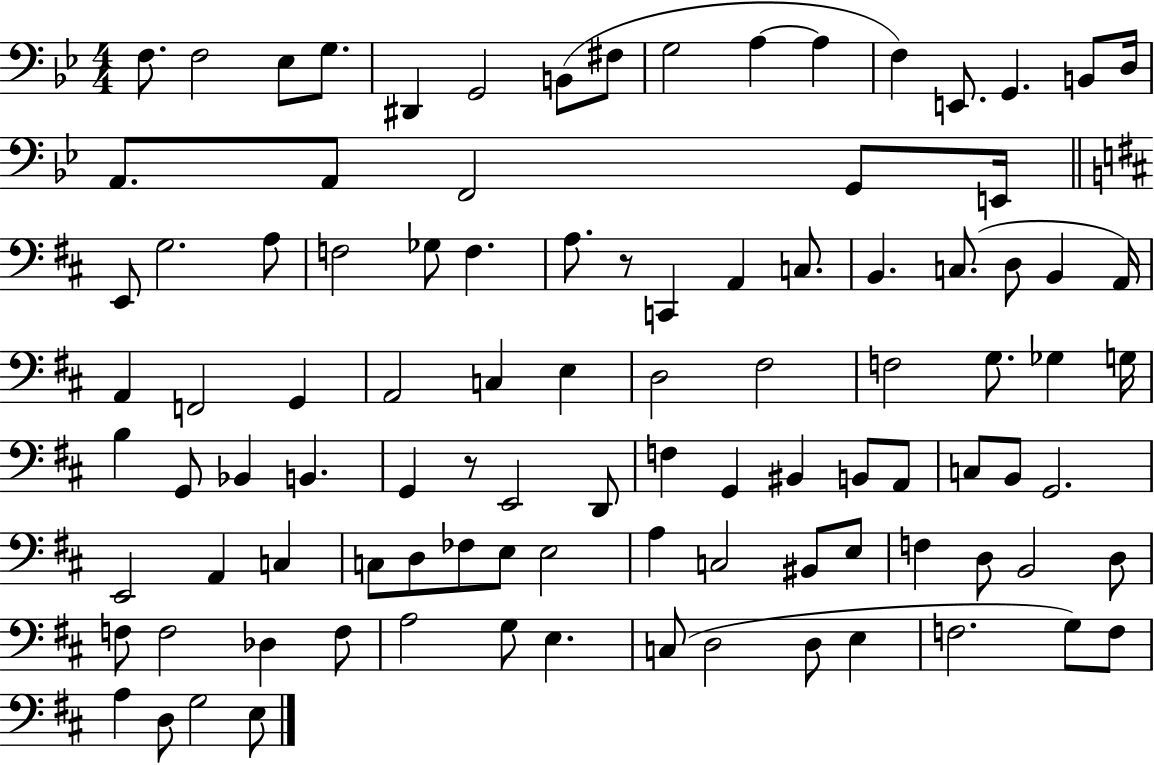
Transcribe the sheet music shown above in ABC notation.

X:1
T:
M:4/4
L:1/8
K:Bb clef=bass
F,3/2 F,4 E, G,3/2 | ^D,,2 G,,4 (=B,, ^F, | G,4 A,2- A,2 | F,2) =E,,3/2 G,,3 =B,, D,/2 |
A,,3/2 A,, F,,4 G,, =E,,/2 ||
K:Bm clef=bass
E,, G,6 A, | =F,4 _G, =F,3 | A,3/2 z =C,,2 A,,2 =C,3/2 | B,,3 (=C,3/2 D, B,,2 A,,/2) |
A,,2 =F,,4 G,,2 | A,,4 =C,2 E,2 | D,4 F,4 | =F,4 G,3/2 _G,2 =G,/2 |
B,2 G,, _B,,2 =B,,3 | G,,2 z E,,4 D,, | =F,2 G,,2 ^B,,2 =B,, A,, | =C, B,, G,,6 |
E,,4 A,,2 =C,2 | =C, D, _F, E, E,4 | A,2 =C,4 ^B,, E, | =F,2 D, B,,4 D, |
=F, =F,4 _D,2 =F, | A,4 G, E,3 | (=C, D,4 D, E,2 | =F,6 G,) =F, |
A,2 D, G,4 E, |]